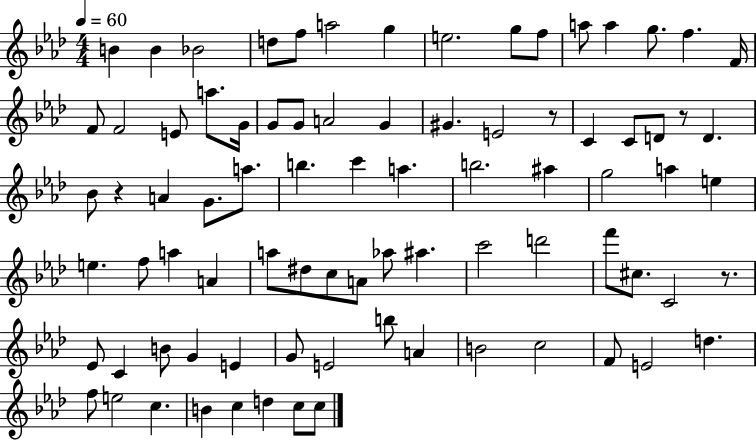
{
  \clef treble
  \numericTimeSignature
  \time 4/4
  \key aes \major
  \tempo 4 = 60
  b'4 b'4 bes'2 | d''8 f''8 a''2 g''4 | e''2. g''8 f''8 | a''8 a''4 g''8. f''4. f'16 | \break f'8 f'2 e'8 a''8. g'16 | g'8 g'8 a'2 g'4 | gis'4. e'2 r8 | c'4 c'8 d'8 r8 d'4. | \break bes'8 r4 a'4 g'8. a''8. | b''4. c'''4 a''4. | b''2. ais''4 | g''2 a''4 e''4 | \break e''4. f''8 a''4 a'4 | a''8 dis''8 c''8 a'8 aes''8 ais''4. | c'''2 d'''2 | f'''8 cis''8. c'2 r8. | \break ees'8 c'4 b'8 g'4 e'4 | g'8 e'2 b''8 a'4 | b'2 c''2 | f'8 e'2 d''4. | \break f''8 e''2 c''4. | b'4 c''4 d''4 c''8 c''8 | \bar "|."
}